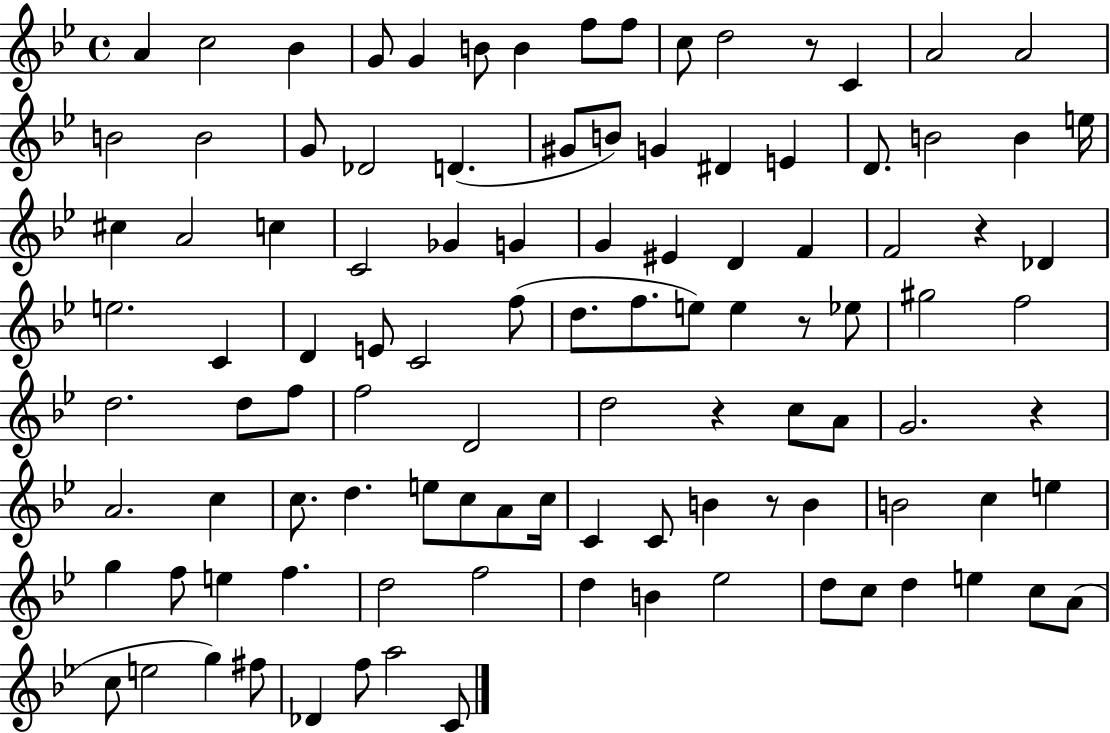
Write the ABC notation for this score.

X:1
T:
M:C
L:1/8
K:Bb
A2 c4 B2 | G G2 =B =B2 f f | c d4 z C2 | A4 A4 |
=B4 =B4 | G _D4 (=D3 | ^G =B) =G2 ^D2 =E2 | D3/2 =B4 =B2 =e/2 |
^c2 A4 =c2 | C4 _G2 =G2 | G2 ^E2 D2 F2 | F4 z2 _D2 |
=e6 C2 | D2 =E C4 (f | d3/2 f3/2 =e) =e2 z _e | ^g4 f4 |
d6 d f | f4 D4 | d4 z2 c A | G6 z2 |
A6 c2 | c3/2 d3 =e c A c/2 | C2 C =B2 z =B2 | =B4 c2 =e2 |
g2 f =e2 f3 | d4 f4 | d2 =B2 e4 | d c d2 =e2 c (A |
c =e4 g2) ^f | _D2 f a4 C |]